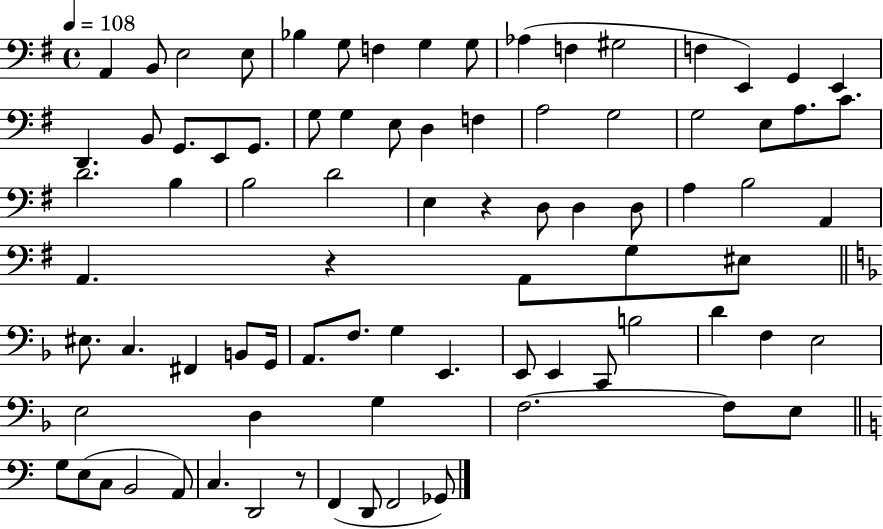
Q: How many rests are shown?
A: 3